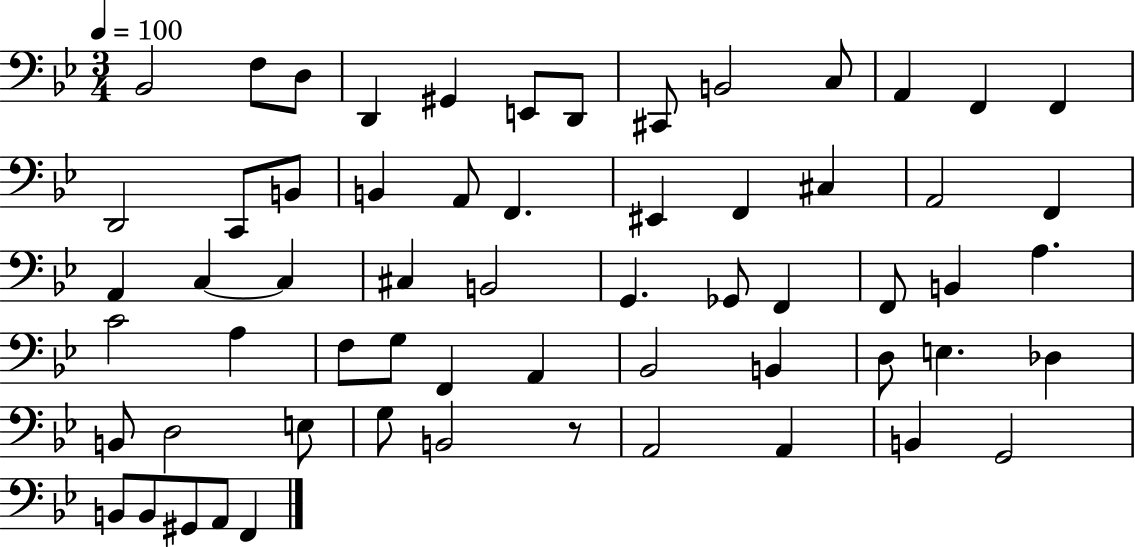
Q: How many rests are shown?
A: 1